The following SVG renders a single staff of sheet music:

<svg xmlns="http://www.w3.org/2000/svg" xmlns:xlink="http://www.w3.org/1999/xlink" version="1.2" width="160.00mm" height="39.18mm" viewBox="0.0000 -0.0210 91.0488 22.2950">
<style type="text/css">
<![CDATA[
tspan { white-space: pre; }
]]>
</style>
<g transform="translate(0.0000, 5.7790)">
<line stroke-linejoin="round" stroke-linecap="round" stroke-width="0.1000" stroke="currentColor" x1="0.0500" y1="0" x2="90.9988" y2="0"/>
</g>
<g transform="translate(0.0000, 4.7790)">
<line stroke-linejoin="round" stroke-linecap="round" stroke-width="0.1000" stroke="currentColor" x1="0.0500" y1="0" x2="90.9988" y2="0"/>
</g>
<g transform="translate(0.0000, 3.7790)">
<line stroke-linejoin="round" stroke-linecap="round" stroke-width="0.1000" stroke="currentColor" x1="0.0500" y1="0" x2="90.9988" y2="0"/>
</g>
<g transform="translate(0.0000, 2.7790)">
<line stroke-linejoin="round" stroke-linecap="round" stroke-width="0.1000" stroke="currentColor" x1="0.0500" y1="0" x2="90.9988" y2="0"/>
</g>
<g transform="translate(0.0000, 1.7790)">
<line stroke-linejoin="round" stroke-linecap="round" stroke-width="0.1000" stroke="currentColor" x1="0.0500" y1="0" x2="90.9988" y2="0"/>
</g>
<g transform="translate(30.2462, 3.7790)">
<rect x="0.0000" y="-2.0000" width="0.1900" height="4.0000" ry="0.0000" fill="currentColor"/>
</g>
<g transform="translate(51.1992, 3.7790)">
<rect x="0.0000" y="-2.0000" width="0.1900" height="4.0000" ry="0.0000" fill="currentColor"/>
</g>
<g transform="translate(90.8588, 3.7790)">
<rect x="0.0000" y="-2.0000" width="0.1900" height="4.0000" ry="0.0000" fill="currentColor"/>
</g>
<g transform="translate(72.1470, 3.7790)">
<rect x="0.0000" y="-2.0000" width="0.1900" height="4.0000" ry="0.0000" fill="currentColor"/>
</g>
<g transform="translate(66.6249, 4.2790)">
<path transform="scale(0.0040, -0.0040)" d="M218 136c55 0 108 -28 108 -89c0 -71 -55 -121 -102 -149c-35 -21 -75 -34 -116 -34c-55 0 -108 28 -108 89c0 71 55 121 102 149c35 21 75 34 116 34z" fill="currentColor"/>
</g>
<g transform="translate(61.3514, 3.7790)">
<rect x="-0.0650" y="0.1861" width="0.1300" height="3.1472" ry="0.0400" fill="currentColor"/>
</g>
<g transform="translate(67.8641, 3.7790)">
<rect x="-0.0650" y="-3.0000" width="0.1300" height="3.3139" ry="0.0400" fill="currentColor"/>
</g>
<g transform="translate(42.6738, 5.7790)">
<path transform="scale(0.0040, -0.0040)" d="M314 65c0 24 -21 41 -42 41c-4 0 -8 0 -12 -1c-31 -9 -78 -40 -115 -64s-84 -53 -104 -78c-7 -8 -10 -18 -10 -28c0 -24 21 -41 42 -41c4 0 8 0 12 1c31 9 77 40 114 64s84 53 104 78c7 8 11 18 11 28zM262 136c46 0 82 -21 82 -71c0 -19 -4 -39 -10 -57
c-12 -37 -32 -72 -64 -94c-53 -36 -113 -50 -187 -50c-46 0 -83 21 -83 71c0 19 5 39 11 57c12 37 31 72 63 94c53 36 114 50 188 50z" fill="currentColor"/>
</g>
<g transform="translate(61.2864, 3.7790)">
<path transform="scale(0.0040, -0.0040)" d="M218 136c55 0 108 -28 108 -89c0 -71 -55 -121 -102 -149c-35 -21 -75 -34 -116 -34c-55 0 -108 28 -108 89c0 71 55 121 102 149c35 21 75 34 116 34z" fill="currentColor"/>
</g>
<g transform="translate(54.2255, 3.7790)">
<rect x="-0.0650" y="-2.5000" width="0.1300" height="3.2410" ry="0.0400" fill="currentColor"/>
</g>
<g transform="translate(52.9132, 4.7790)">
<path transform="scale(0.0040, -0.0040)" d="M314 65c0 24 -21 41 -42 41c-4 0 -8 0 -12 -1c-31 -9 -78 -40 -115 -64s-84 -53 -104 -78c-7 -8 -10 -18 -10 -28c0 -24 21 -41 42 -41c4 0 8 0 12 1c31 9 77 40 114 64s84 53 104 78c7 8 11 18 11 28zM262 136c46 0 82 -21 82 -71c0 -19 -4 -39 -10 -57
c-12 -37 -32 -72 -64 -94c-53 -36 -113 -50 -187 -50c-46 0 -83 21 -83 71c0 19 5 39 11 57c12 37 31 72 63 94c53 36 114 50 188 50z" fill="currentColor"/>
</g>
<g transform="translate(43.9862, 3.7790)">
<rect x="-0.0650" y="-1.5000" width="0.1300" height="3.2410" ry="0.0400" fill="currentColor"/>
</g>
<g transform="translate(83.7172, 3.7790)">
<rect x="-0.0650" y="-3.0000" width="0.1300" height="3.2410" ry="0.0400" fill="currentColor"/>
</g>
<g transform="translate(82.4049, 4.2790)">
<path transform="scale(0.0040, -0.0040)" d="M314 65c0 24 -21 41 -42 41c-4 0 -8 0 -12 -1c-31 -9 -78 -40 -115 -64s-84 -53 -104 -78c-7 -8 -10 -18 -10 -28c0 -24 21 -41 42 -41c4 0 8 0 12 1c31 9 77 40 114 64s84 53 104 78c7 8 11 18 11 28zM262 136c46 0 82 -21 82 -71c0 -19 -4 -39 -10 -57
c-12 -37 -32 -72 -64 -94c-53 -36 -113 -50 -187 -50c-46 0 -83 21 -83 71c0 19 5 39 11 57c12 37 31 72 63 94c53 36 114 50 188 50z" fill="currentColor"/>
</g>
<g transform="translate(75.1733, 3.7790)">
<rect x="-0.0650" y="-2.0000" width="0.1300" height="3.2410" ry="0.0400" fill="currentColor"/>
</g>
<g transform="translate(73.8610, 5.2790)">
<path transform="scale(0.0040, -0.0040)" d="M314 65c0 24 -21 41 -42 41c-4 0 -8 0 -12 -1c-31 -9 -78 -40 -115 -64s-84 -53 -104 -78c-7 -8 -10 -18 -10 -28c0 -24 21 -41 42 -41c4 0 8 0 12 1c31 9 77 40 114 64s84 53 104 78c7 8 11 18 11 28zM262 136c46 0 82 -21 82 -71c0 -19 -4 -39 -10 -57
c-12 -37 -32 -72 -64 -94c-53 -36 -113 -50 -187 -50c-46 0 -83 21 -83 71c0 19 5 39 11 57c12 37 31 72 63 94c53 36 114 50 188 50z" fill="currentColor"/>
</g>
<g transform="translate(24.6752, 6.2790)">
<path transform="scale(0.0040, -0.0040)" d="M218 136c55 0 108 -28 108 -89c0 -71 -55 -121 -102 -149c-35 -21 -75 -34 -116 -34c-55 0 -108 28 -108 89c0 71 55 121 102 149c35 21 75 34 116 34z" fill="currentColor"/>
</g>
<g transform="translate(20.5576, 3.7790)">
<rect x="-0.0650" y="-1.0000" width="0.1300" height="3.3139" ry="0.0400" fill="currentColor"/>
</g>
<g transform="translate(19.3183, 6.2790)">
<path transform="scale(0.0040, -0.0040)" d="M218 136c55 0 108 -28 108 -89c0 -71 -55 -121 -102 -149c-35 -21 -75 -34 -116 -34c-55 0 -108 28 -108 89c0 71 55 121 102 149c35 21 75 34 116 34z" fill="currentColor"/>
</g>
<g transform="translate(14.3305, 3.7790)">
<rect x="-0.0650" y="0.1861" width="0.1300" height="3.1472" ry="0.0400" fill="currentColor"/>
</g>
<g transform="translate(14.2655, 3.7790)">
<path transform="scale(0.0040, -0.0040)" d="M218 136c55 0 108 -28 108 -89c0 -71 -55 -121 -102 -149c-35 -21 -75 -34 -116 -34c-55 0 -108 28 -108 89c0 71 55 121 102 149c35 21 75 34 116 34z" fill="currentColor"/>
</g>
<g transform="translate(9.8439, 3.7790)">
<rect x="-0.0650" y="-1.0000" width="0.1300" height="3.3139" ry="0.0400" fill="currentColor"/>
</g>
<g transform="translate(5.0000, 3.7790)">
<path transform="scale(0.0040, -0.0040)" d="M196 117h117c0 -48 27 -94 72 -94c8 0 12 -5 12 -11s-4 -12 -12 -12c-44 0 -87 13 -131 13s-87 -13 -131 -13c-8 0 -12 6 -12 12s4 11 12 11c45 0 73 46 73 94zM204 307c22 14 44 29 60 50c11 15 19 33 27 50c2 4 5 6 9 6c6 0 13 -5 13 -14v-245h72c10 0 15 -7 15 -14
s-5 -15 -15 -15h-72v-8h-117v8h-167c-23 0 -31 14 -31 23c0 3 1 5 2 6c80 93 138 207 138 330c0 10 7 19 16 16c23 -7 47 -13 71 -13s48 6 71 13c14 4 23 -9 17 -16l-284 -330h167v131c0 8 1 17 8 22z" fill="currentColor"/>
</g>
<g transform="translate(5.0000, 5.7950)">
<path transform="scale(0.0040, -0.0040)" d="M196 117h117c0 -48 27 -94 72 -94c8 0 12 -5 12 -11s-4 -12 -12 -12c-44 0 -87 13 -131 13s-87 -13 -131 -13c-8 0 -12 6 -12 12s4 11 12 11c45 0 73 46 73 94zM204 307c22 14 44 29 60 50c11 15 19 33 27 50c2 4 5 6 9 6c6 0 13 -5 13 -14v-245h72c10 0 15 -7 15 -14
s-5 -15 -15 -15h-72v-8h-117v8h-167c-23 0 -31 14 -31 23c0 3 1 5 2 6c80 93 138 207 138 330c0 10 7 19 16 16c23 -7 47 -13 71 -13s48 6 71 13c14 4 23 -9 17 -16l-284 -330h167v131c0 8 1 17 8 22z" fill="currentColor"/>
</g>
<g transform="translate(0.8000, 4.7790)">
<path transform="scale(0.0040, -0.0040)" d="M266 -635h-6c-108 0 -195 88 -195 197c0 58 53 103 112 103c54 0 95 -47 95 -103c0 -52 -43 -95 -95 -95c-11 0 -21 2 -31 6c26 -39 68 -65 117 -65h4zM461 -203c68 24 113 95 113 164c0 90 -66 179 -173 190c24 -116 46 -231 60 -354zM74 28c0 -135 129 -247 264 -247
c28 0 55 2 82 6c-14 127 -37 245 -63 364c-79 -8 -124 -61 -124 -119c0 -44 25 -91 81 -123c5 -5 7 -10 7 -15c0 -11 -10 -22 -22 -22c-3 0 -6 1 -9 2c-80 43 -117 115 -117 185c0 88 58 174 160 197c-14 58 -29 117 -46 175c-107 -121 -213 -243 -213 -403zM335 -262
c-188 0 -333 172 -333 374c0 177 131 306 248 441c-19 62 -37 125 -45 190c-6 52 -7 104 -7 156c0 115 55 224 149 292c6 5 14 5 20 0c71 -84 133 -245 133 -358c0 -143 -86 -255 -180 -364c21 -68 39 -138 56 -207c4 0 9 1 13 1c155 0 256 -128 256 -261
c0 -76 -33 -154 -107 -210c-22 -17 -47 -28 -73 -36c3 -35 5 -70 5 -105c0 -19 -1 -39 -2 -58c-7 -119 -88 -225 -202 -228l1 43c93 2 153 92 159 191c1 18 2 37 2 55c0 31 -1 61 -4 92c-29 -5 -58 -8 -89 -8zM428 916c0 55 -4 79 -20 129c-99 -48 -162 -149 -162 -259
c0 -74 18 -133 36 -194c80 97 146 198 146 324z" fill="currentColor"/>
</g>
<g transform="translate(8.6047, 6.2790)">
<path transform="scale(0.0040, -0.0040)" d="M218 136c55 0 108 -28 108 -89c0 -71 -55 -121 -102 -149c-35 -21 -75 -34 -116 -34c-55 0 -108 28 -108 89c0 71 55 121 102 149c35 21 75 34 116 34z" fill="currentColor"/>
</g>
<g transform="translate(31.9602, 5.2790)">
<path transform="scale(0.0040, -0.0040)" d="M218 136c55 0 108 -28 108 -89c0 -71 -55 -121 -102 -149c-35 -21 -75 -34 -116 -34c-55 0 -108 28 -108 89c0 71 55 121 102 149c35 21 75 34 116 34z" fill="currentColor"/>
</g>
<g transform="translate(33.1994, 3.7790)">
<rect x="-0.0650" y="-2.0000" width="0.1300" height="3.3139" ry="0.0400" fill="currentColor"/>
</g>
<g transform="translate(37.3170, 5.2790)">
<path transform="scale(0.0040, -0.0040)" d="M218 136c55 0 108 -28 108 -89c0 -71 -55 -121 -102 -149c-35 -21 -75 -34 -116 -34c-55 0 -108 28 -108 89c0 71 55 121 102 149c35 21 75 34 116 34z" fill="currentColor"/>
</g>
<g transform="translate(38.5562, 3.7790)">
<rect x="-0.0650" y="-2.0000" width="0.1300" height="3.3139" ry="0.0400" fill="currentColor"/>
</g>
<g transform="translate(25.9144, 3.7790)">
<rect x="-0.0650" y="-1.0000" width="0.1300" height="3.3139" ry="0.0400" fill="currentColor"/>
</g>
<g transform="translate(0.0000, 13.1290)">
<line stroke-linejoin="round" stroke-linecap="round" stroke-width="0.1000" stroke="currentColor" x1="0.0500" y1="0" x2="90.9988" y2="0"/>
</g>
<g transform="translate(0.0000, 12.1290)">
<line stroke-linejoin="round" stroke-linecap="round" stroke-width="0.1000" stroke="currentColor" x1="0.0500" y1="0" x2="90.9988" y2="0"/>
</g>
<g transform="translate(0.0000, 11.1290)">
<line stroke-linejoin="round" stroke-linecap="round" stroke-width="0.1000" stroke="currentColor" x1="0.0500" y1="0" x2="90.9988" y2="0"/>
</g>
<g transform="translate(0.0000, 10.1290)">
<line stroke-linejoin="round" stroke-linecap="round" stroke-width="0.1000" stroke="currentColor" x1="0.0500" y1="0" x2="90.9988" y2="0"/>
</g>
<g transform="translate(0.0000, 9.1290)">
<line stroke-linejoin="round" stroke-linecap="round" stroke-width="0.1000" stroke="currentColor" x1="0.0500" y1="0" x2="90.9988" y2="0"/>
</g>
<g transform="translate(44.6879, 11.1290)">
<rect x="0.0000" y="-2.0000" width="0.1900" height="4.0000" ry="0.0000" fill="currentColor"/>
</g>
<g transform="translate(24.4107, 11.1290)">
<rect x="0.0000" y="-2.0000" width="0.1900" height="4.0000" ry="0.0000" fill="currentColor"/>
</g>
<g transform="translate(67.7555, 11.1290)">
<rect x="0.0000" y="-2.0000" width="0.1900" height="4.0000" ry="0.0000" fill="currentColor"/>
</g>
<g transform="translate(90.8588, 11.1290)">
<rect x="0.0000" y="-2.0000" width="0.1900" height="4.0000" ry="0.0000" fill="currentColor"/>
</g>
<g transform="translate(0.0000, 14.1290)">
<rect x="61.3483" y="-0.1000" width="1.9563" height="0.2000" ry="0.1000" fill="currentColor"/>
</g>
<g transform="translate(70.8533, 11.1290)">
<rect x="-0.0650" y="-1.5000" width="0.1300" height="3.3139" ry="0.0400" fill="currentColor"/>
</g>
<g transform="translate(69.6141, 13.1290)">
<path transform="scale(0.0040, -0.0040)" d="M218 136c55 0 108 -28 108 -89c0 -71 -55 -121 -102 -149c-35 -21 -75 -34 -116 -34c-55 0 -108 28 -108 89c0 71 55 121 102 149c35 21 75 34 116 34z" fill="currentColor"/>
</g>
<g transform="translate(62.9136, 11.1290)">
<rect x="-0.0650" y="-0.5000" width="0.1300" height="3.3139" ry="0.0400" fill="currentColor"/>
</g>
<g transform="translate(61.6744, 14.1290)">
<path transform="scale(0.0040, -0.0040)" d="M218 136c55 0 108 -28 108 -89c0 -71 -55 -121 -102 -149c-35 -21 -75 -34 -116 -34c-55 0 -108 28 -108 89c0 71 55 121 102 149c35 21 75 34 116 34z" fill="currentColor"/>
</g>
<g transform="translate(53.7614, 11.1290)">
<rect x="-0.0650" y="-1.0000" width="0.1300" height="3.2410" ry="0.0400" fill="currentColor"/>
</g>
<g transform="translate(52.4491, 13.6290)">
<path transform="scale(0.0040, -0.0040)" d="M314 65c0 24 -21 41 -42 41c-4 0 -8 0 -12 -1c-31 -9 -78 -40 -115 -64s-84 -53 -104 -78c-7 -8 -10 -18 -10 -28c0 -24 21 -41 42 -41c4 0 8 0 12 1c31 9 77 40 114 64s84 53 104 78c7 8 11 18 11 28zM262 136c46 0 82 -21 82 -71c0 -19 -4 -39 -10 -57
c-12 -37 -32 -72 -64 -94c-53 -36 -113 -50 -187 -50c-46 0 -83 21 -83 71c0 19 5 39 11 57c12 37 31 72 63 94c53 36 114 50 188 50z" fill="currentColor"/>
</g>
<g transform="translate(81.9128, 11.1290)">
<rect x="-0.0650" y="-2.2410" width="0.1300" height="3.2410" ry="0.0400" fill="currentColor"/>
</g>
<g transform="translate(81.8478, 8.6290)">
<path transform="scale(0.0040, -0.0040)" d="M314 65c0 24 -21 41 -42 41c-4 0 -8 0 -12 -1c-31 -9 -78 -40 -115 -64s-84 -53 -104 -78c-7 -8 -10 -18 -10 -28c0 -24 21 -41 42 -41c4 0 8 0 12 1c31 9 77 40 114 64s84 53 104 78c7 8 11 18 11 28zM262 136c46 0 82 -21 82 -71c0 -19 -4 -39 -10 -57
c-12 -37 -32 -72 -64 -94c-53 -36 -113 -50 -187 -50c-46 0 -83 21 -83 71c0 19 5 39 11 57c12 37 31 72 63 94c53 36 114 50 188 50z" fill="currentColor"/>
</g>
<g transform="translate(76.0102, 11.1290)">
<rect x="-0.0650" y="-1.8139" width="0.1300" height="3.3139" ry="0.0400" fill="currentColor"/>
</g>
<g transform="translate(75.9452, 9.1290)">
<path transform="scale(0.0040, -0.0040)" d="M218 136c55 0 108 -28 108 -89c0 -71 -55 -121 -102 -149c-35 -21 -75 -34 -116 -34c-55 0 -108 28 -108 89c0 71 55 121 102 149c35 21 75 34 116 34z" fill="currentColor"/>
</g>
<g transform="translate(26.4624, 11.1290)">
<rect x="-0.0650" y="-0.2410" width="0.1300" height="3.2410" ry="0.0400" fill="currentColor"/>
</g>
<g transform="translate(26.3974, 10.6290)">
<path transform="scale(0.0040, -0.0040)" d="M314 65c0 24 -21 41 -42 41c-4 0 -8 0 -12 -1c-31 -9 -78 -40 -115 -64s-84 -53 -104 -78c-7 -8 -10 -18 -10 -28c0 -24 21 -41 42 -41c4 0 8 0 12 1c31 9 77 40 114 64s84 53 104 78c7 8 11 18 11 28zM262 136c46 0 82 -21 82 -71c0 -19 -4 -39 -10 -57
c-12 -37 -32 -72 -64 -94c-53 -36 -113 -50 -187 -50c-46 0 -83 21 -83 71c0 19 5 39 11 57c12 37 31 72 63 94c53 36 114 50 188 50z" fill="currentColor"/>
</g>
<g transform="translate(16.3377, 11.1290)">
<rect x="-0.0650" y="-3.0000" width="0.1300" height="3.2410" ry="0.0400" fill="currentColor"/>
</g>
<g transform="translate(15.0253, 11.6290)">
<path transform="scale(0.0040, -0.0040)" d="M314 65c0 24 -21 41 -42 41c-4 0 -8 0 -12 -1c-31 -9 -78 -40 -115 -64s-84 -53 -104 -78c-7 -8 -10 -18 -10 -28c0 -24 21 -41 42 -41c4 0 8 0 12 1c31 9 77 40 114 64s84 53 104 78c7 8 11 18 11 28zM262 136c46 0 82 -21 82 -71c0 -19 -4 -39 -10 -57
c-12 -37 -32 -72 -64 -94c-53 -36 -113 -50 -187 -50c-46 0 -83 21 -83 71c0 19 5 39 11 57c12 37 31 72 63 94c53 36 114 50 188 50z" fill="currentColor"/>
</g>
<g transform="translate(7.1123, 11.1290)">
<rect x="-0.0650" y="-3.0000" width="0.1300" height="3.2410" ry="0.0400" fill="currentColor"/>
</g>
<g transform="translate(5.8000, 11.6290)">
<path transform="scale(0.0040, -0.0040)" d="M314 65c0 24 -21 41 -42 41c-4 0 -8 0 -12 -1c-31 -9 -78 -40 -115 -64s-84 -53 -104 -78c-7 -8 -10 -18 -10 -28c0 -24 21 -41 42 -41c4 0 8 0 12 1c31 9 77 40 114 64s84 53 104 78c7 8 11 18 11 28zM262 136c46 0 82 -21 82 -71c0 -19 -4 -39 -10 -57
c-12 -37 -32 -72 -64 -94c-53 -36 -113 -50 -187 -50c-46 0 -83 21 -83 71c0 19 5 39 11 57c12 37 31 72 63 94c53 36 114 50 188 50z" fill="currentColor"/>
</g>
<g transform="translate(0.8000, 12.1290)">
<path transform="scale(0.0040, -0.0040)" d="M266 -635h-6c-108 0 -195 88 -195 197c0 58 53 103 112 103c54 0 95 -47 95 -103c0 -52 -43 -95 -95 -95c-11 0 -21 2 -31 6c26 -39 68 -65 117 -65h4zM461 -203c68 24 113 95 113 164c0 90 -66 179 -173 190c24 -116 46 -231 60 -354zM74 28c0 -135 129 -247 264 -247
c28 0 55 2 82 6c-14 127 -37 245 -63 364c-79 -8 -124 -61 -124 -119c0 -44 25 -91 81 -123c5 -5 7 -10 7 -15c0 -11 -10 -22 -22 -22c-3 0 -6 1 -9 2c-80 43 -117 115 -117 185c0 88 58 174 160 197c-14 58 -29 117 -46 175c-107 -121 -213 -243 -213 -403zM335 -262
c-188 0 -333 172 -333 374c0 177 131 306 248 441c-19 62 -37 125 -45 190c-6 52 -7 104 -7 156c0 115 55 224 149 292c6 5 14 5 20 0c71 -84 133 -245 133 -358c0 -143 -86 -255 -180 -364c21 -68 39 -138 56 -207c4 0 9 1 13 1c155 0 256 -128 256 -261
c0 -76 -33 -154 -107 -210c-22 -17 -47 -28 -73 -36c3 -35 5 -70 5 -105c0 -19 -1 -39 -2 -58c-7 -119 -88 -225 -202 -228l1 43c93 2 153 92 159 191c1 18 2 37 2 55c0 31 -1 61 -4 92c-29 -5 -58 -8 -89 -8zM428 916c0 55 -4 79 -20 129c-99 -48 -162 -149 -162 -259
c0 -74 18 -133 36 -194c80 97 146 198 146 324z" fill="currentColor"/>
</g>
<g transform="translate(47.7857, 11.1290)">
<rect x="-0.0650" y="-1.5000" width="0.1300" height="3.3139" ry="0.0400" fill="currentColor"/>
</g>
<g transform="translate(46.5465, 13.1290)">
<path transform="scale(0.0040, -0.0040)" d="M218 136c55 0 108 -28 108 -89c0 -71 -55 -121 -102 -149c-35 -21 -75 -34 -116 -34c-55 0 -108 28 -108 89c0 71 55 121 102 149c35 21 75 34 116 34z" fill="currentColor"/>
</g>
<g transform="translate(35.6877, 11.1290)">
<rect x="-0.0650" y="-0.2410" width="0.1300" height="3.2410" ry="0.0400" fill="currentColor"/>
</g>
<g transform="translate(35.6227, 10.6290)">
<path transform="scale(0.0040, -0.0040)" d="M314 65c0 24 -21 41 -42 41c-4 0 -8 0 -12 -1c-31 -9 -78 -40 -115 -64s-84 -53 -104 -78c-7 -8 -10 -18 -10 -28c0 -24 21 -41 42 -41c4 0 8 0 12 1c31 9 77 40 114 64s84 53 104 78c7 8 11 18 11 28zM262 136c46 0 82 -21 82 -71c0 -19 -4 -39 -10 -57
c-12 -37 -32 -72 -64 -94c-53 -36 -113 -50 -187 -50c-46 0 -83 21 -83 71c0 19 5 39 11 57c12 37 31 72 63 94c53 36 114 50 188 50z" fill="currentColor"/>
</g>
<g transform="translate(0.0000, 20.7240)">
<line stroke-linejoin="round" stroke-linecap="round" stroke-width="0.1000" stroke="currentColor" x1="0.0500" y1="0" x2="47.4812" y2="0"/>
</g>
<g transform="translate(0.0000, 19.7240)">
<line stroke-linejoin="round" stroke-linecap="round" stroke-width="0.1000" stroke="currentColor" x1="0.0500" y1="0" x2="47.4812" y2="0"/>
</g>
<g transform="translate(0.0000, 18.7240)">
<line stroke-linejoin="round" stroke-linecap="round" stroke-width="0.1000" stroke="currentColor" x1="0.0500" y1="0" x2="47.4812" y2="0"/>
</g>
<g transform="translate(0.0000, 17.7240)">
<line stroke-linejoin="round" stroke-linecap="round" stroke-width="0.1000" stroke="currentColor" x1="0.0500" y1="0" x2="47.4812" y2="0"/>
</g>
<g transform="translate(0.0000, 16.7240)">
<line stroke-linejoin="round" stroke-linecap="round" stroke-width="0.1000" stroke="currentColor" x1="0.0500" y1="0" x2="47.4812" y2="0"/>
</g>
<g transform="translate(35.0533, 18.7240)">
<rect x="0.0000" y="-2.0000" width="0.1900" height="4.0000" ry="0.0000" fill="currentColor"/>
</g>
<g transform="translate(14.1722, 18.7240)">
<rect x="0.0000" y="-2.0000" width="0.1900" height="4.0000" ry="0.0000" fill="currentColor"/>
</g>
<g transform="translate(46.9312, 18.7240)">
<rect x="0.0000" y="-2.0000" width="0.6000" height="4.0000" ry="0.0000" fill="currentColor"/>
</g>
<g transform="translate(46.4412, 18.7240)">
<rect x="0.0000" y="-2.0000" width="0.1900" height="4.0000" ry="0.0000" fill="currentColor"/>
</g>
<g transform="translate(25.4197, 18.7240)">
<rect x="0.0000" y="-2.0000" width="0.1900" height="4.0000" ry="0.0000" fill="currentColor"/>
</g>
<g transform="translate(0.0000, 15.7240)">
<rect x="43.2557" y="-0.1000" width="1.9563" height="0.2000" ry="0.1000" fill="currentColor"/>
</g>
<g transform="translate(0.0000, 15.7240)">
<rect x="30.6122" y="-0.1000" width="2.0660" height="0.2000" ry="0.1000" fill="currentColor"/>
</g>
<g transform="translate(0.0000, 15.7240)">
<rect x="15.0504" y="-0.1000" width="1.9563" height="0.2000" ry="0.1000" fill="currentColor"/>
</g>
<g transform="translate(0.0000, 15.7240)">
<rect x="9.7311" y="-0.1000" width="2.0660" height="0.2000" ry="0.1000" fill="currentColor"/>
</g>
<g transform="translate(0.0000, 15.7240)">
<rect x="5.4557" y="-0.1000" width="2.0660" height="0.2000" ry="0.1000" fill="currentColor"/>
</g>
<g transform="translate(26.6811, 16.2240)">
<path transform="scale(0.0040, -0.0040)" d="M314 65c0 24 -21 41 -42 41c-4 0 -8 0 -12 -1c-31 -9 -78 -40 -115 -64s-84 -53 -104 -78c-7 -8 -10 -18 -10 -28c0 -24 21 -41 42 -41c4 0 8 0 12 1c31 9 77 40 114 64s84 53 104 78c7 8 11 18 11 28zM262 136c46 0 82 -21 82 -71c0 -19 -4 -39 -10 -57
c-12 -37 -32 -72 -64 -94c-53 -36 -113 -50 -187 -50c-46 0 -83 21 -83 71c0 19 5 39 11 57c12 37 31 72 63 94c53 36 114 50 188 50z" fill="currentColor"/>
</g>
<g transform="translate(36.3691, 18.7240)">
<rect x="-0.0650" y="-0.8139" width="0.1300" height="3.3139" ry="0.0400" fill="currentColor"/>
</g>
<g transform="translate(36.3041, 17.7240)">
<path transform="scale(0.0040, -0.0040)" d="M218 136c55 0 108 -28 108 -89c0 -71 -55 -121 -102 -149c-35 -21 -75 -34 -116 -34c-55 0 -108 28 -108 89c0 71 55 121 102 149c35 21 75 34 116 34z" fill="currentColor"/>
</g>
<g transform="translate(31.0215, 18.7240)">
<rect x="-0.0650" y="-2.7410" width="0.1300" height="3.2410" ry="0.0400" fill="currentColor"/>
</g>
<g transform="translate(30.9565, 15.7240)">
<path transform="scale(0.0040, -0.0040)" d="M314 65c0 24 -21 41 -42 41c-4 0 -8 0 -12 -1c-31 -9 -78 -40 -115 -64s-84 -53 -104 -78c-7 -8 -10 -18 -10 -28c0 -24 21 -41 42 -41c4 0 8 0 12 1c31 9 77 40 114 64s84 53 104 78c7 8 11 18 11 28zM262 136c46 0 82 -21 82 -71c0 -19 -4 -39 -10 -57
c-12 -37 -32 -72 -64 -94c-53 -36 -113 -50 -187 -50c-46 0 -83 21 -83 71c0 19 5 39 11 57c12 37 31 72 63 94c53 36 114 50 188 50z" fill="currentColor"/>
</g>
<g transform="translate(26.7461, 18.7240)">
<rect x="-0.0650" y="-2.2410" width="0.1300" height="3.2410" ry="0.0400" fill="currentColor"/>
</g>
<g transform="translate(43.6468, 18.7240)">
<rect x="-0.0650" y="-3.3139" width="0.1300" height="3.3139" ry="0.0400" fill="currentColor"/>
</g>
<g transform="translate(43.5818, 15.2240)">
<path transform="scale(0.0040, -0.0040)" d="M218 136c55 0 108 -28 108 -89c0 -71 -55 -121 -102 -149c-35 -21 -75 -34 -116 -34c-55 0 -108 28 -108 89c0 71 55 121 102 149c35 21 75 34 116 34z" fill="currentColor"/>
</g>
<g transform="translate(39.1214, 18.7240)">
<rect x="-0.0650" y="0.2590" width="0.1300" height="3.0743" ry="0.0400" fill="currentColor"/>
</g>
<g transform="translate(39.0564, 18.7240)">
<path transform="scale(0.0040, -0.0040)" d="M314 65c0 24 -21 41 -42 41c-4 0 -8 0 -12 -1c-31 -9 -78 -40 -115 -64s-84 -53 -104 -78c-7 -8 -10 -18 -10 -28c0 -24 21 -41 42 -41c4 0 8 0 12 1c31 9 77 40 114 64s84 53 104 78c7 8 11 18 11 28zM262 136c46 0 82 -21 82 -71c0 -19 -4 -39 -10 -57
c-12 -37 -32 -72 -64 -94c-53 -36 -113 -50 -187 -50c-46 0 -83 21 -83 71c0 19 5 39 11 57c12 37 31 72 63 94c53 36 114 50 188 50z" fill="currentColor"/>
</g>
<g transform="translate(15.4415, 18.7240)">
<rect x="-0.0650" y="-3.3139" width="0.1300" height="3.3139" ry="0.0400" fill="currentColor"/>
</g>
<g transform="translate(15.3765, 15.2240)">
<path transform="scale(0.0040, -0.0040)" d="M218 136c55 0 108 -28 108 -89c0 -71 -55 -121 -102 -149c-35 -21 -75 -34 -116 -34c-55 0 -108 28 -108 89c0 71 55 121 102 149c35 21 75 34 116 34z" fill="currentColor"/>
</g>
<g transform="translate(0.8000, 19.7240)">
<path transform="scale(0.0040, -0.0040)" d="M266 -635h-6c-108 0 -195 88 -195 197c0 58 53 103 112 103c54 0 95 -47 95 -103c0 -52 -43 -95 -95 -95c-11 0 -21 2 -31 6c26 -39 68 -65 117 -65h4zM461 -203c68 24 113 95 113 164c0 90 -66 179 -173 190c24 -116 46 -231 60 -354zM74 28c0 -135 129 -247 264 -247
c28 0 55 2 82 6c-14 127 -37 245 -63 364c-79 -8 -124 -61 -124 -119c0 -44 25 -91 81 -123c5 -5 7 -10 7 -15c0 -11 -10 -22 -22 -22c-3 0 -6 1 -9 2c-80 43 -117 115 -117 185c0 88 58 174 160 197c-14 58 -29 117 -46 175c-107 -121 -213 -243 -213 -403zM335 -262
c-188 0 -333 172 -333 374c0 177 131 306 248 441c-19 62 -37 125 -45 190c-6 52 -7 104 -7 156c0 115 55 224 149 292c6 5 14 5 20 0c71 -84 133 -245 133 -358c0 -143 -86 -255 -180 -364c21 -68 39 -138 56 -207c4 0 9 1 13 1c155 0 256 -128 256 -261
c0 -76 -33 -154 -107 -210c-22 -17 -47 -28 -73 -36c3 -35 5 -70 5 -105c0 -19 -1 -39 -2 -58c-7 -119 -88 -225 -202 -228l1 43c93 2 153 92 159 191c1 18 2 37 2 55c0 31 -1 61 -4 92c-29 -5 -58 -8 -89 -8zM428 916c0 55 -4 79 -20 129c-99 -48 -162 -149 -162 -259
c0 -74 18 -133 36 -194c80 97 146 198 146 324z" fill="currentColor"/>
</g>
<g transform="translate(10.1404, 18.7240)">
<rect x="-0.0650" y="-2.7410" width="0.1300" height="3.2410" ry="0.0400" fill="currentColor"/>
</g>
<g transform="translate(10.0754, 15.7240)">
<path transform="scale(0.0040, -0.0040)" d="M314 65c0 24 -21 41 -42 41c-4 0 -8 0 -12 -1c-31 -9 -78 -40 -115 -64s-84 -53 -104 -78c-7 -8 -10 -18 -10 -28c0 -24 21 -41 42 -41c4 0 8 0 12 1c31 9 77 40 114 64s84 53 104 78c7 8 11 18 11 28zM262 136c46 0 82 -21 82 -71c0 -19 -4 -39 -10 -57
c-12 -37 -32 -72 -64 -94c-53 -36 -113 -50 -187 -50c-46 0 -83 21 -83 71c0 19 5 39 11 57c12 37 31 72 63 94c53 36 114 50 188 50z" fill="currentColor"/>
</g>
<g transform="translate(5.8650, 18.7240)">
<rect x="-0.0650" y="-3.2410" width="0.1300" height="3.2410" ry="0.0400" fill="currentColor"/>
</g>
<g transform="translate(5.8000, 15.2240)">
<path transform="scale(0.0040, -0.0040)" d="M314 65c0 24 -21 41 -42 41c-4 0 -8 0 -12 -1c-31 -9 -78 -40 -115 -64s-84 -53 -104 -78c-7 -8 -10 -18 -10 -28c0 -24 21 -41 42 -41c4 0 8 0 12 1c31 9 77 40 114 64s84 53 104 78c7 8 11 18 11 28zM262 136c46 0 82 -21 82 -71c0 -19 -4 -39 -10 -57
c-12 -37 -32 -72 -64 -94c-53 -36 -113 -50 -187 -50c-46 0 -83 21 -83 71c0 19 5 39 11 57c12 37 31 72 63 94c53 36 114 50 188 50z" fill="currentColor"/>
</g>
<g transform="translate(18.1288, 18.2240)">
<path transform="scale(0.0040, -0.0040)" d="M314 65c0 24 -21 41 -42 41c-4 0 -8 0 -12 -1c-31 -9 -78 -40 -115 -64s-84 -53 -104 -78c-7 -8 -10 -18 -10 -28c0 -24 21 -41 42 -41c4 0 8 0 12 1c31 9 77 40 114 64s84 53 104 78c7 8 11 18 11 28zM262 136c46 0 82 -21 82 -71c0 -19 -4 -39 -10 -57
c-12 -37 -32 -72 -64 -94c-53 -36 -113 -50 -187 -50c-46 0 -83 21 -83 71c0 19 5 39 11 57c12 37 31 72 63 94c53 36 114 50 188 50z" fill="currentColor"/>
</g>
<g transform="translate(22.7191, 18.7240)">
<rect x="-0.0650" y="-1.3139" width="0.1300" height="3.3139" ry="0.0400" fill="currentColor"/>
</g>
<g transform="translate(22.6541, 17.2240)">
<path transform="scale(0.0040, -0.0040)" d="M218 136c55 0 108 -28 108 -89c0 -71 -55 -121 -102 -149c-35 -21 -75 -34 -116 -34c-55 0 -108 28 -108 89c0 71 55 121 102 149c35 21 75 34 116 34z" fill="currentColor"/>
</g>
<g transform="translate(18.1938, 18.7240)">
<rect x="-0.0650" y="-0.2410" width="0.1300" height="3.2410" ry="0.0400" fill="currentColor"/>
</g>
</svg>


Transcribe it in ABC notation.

X:1
T:
M:4/4
L:1/8
K:C
D2 B2 D2 D2 | F2 F2 E4 | G4 B2 A2 | F4 A4 |
A4 A4 | c4 c4 | E2 D4 C2 | E2 f2 g4 |
b4 a4 | b2 c4 e2 | g4 a4 | d2 B4 b2 |]